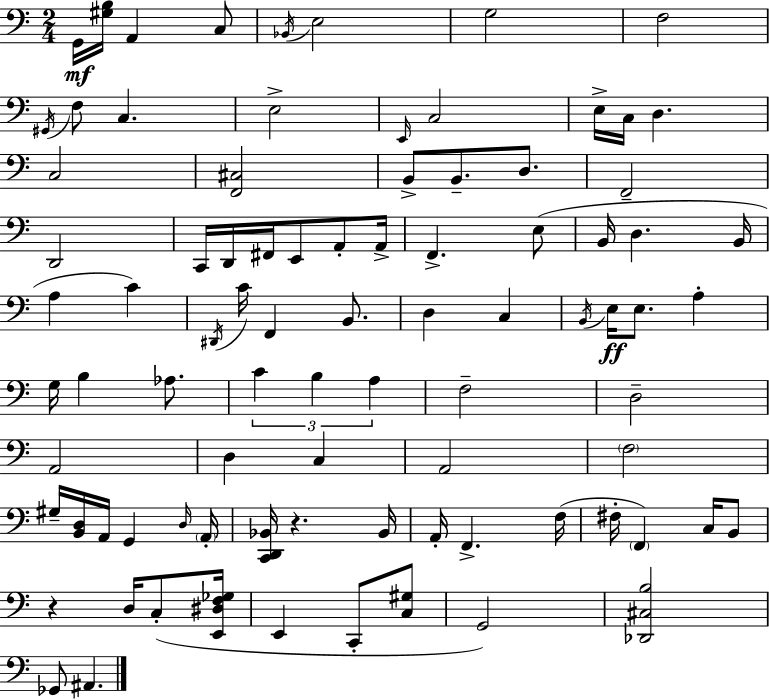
G2/s [G#3,B3]/s A2/q C3/e {Bb2/s} E3/h G3/h F3/h {G#2/s} F3/e C3/q. E3/h {E2/s} C3/h E3/s C3/s D3/q. C3/h [F2,C#3]/h B2/e B2/e. D3/e. F2/h D2/h C2/s D2/s F#2/s E2/e A2/e A2/s F2/q. E3/e B2/s D3/q. B2/s A3/q C4/q {D#2/s} C4/s F2/q B2/e. D3/q C3/q {B2/s} E3/s E3/e. A3/q G3/s B3/q Ab3/e. 3(C4/q B3/q A3/q) F3/h D3/h A2/h D3/q C3/q A2/h F3/h G#3/s [B2,D3]/s A2/s G2/q {D3/s} A2/s [C2,D2,Bb2]/s R/q. Bb2/s A2/s F2/q. F3/s F#3/s F2/q C3/s B2/e R/q D3/s C3/e [E2,D#3,F3,Gb3]/s E2/q C2/e [C3,G#3]/e G2/h [Db2,C#3,B3]/h Gb2/e A#2/q.